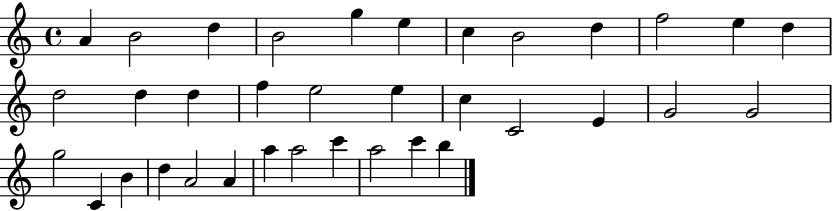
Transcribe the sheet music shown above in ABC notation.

X:1
T:
M:C
L:1/8
K:C
A2 B4 d2 | B4 g2 e2 | c2 B4 d2 | f4 e2 d2 |
d4 d2 d2 | f2 e4 e2 | c2 C4 E2 | G4 G4 |
g4 C2 B2 | d2 A4 A2 | a2 a4 c'2 | a4 c'2 b2 |]